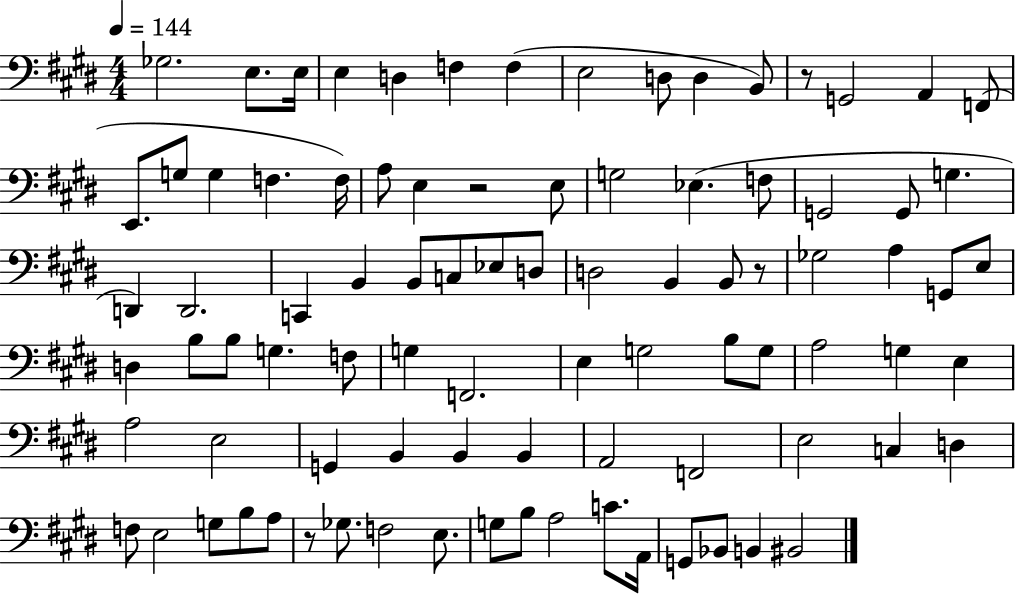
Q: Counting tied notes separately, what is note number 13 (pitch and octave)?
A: A2